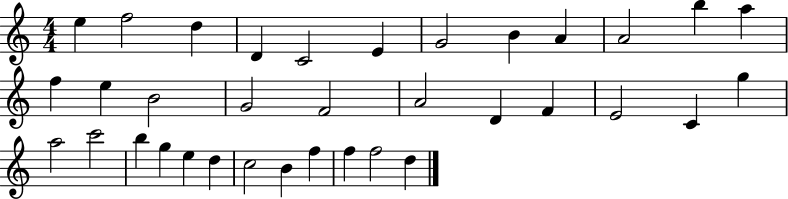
{
  \clef treble
  \numericTimeSignature
  \time 4/4
  \key c \major
  e''4 f''2 d''4 | d'4 c'2 e'4 | g'2 b'4 a'4 | a'2 b''4 a''4 | \break f''4 e''4 b'2 | g'2 f'2 | a'2 d'4 f'4 | e'2 c'4 g''4 | \break a''2 c'''2 | b''4 g''4 e''4 d''4 | c''2 b'4 f''4 | f''4 f''2 d''4 | \break \bar "|."
}